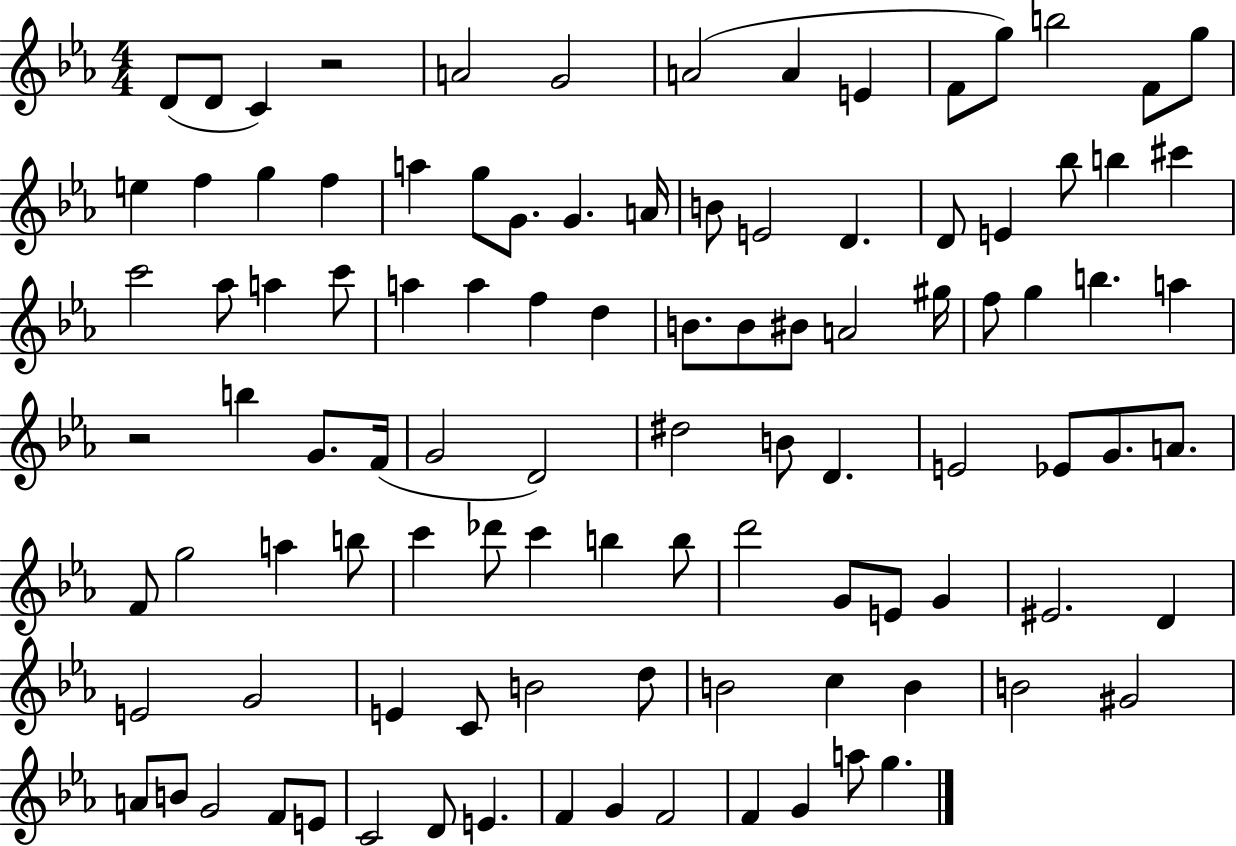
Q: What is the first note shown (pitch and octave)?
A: D4